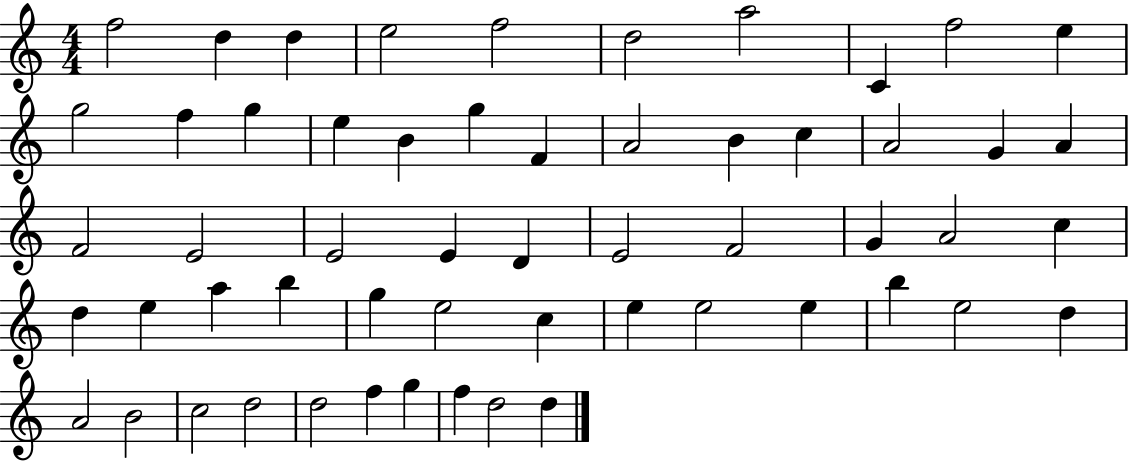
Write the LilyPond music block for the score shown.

{
  \clef treble
  \numericTimeSignature
  \time 4/4
  \key c \major
  f''2 d''4 d''4 | e''2 f''2 | d''2 a''2 | c'4 f''2 e''4 | \break g''2 f''4 g''4 | e''4 b'4 g''4 f'4 | a'2 b'4 c''4 | a'2 g'4 a'4 | \break f'2 e'2 | e'2 e'4 d'4 | e'2 f'2 | g'4 a'2 c''4 | \break d''4 e''4 a''4 b''4 | g''4 e''2 c''4 | e''4 e''2 e''4 | b''4 e''2 d''4 | \break a'2 b'2 | c''2 d''2 | d''2 f''4 g''4 | f''4 d''2 d''4 | \break \bar "|."
}